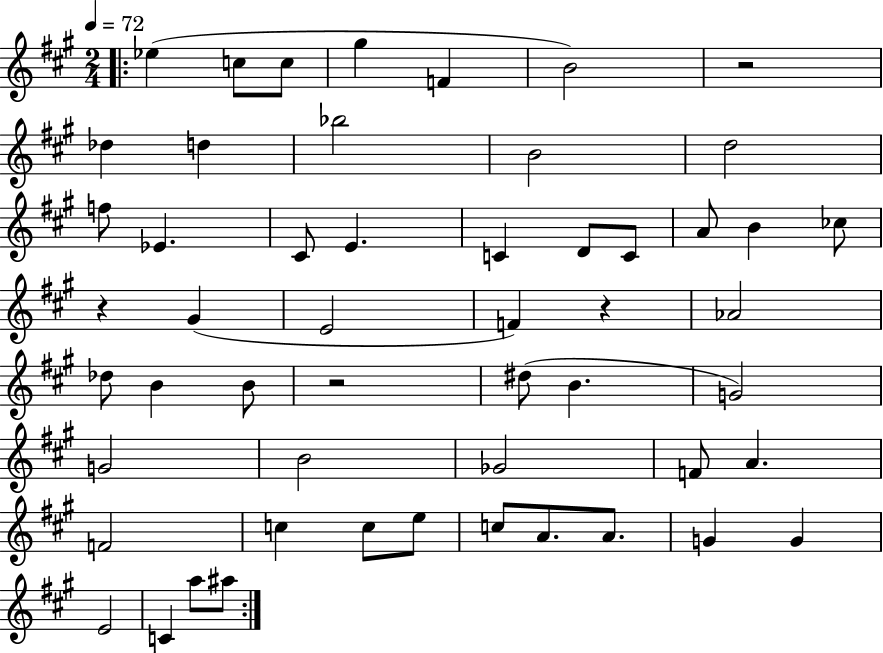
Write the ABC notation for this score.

X:1
T:
M:2/4
L:1/8
Q:1/4=72
K:A
|: (_e2 =c =c | g2 =F2 | B4) | z4 |
_d2 =d2 | _b4 | B4 | d4 |
=f _E3 | C E3 | =C2 D =C | A B2 _c |
z2 (G2 | E4 | =F2) z2 | _A4 |
_d B2 B | z4 | (^d B3 | =G4) |
=G4 | B4 | _G4 | =F A3 |
=F4 | =c2 =c e | =c A3/2 A3/2 | =G2 =G2 |
E4 | =C2 a ^a :|